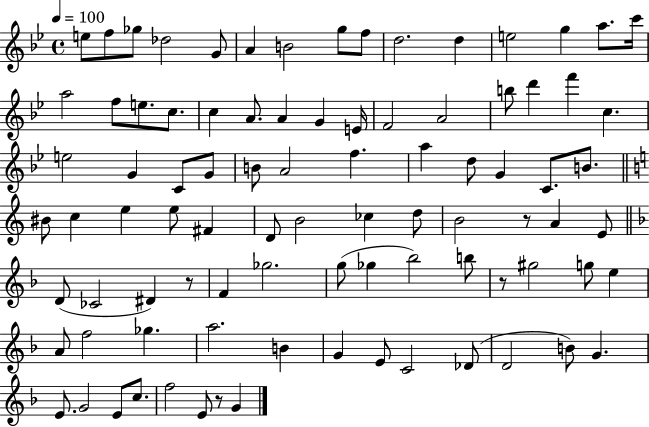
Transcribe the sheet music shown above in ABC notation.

X:1
T:
M:C
L:1/8
Q:1/4=100
K:Bb
=e f _g _d4 =G | A2 =B4 g f | d6 d2 | =e4 g2 a3/2 c'/2 |
a4 f =e3/2 c3/2 | c2 A3/2 A2 G2 =E/2 | F4 A4 | =b d'2 f'2 c3 |
=e4 G2 C G | =B A4 f3 | a2 d G2 C3/2 =B3/2 ||
K:C
^B c2 e2 e ^F2 | D B4 _c2 d | B4 z A2 E ||
K:Dm
(D _C4 ^D2) z | F2 _g6 | (g _g2 b4) =b | z ^g4 =g e2 |
A f4 _g3 | a6 =B2 | G2 E C4 (_D | D4 =B) G3 |
E3/2 G4 E c3/2 | f4 E z G2 |]